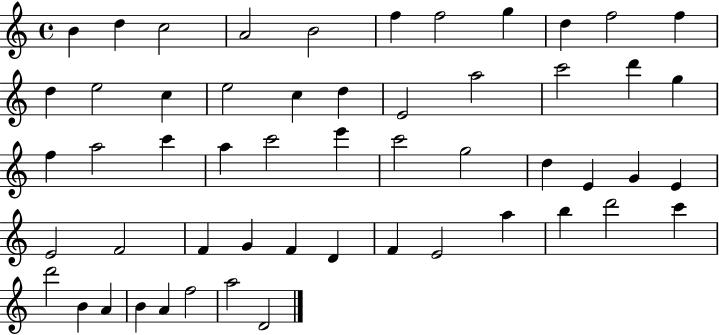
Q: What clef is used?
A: treble